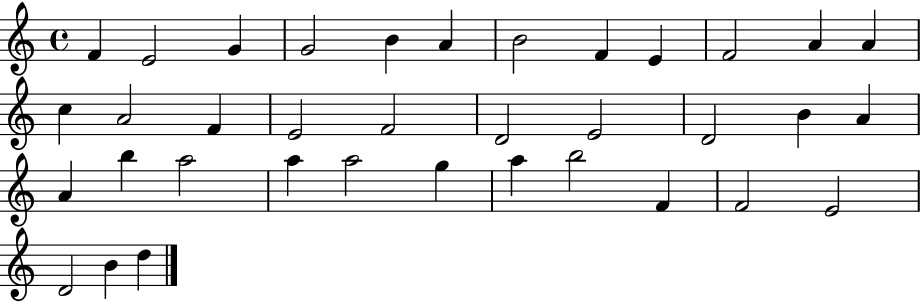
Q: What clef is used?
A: treble